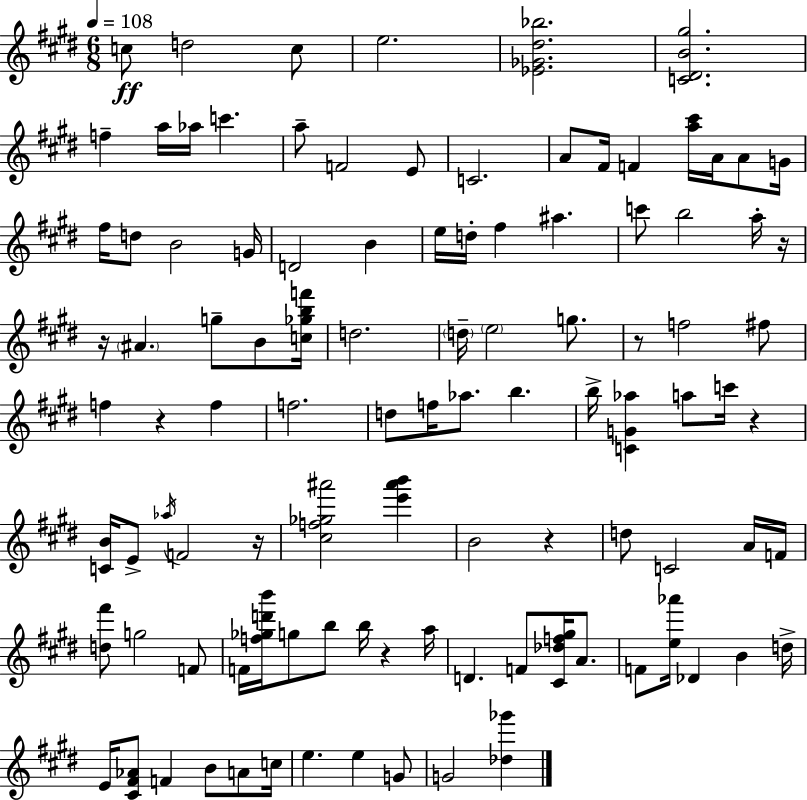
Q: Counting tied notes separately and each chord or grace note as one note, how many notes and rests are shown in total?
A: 103